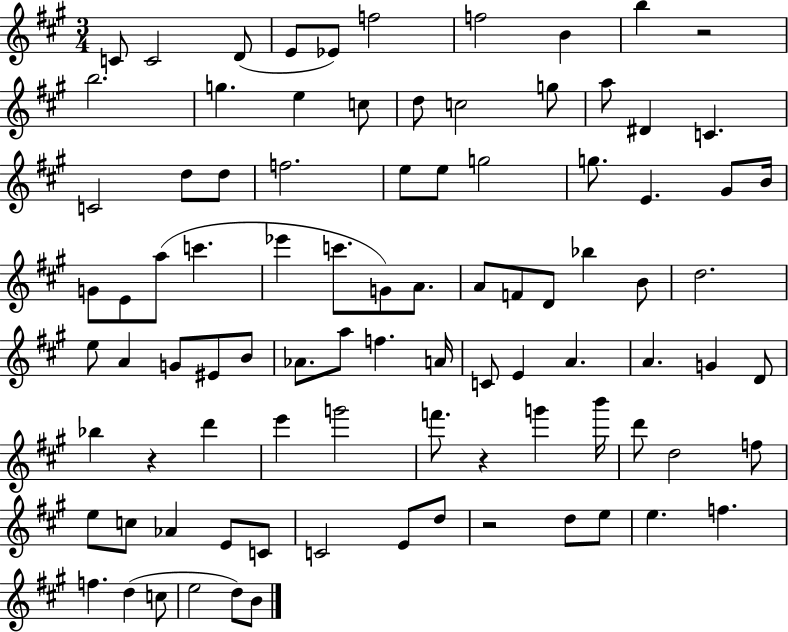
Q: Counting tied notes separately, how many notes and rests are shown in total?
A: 91